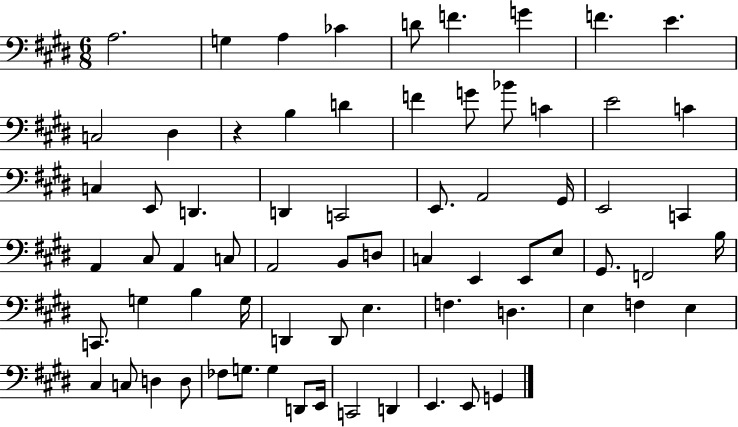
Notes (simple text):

A3/h. G3/q A3/q Cb4/q D4/e F4/q. G4/q F4/q. E4/q. C3/h D#3/q R/q B3/q D4/q F4/q G4/e Bb4/e C4/q E4/h C4/q C3/q E2/e D2/q. D2/q C2/h E2/e. A2/h G#2/s E2/h C2/q A2/q C#3/e A2/q C3/e A2/h B2/e D3/e C3/q E2/q E2/e E3/e G#2/e. F2/h B3/s C2/e. G3/q B3/q G3/s D2/q D2/e E3/q. F3/q. D3/q. E3/q F3/q E3/q C#3/q C3/e D3/q D3/e Fb3/e G3/e. G3/q D2/e E2/s C2/h D2/q E2/q. E2/e G2/q